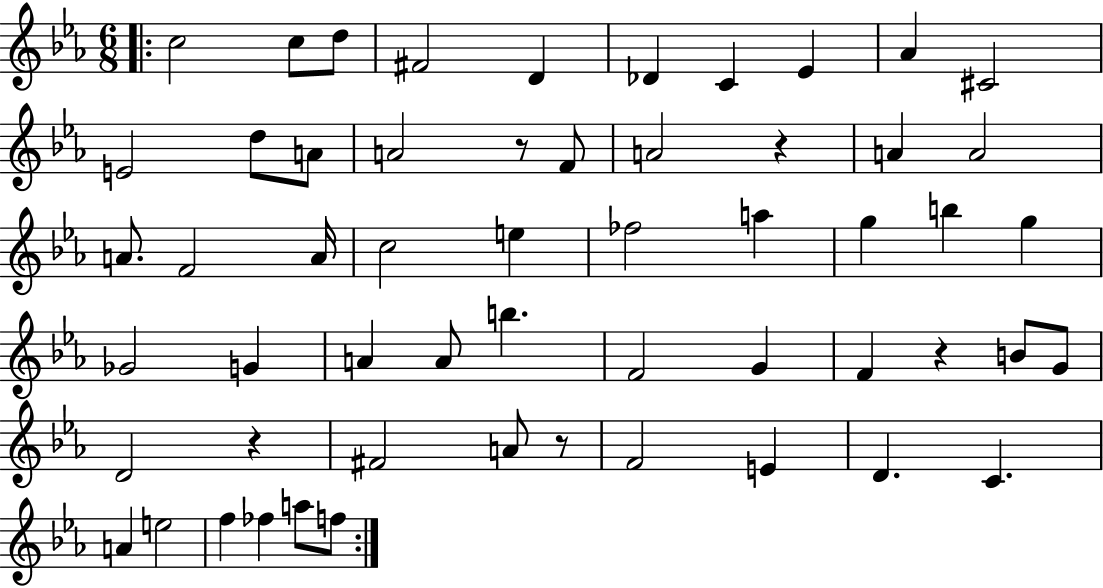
C5/h C5/e D5/e F#4/h D4/q Db4/q C4/q Eb4/q Ab4/q C#4/h E4/h D5/e A4/e A4/h R/e F4/e A4/h R/q A4/q A4/h A4/e. F4/h A4/s C5/h E5/q Fb5/h A5/q G5/q B5/q G5/q Gb4/h G4/q A4/q A4/e B5/q. F4/h G4/q F4/q R/q B4/e G4/e D4/h R/q F#4/h A4/e R/e F4/h E4/q D4/q. C4/q. A4/q E5/h F5/q Fb5/q A5/e F5/e